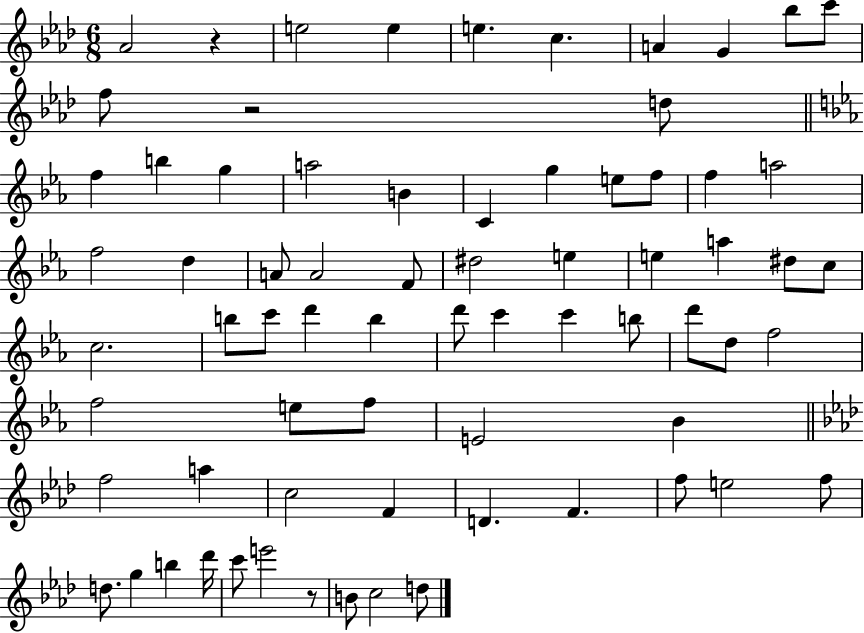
{
  \clef treble
  \numericTimeSignature
  \time 6/8
  \key aes \major
  aes'2 r4 | e''2 e''4 | e''4. c''4. | a'4 g'4 bes''8 c'''8 | \break f''8 r2 d''8 | \bar "||" \break \key ees \major f''4 b''4 g''4 | a''2 b'4 | c'4 g''4 e''8 f''8 | f''4 a''2 | \break f''2 d''4 | a'8 a'2 f'8 | dis''2 e''4 | e''4 a''4 dis''8 c''8 | \break c''2. | b''8 c'''8 d'''4 b''4 | d'''8 c'''4 c'''4 b''8 | d'''8 d''8 f''2 | \break f''2 e''8 f''8 | e'2 bes'4 | \bar "||" \break \key aes \major f''2 a''4 | c''2 f'4 | d'4. f'4. | f''8 e''2 f''8 | \break d''8. g''4 b''4 des'''16 | c'''8 e'''2 r8 | b'8 c''2 d''8 | \bar "|."
}